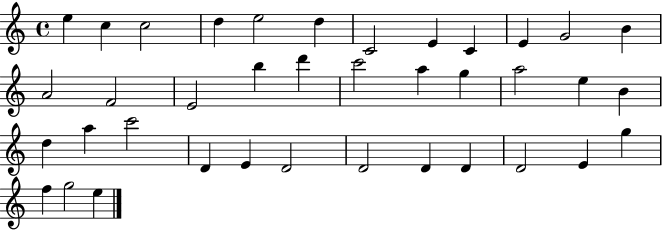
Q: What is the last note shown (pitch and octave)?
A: E5